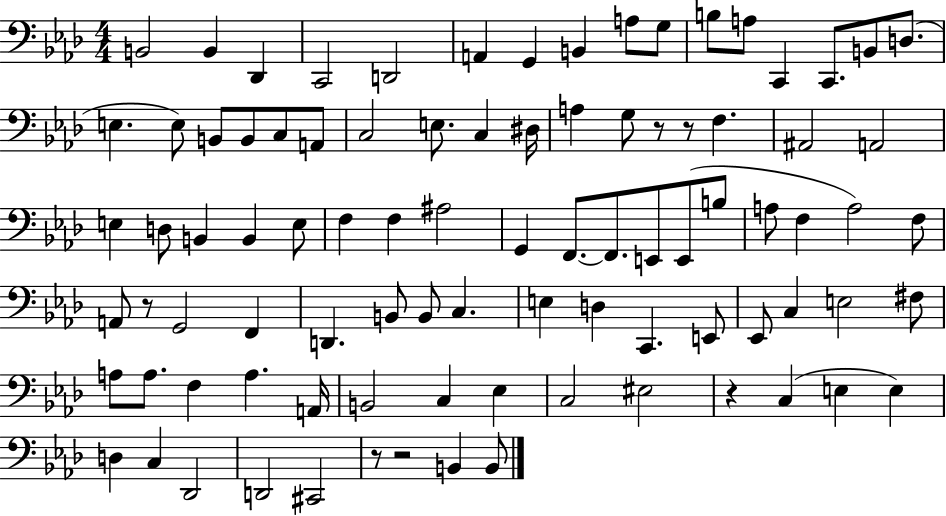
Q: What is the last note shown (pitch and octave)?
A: B2